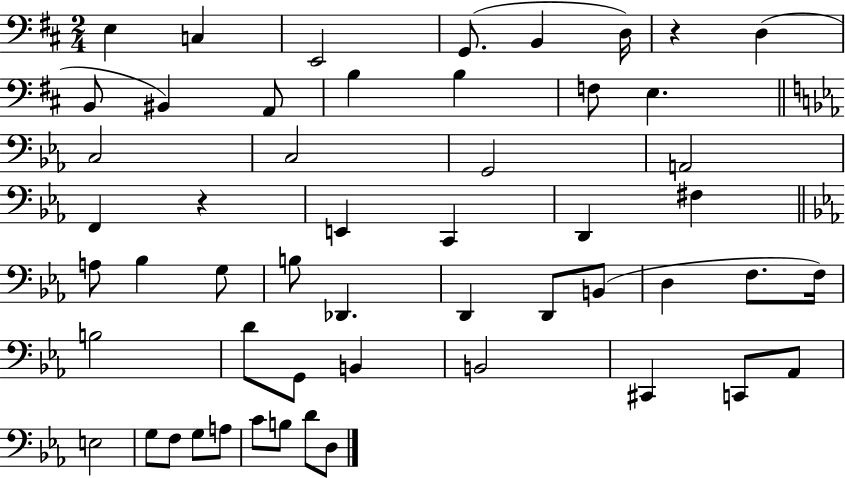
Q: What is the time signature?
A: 2/4